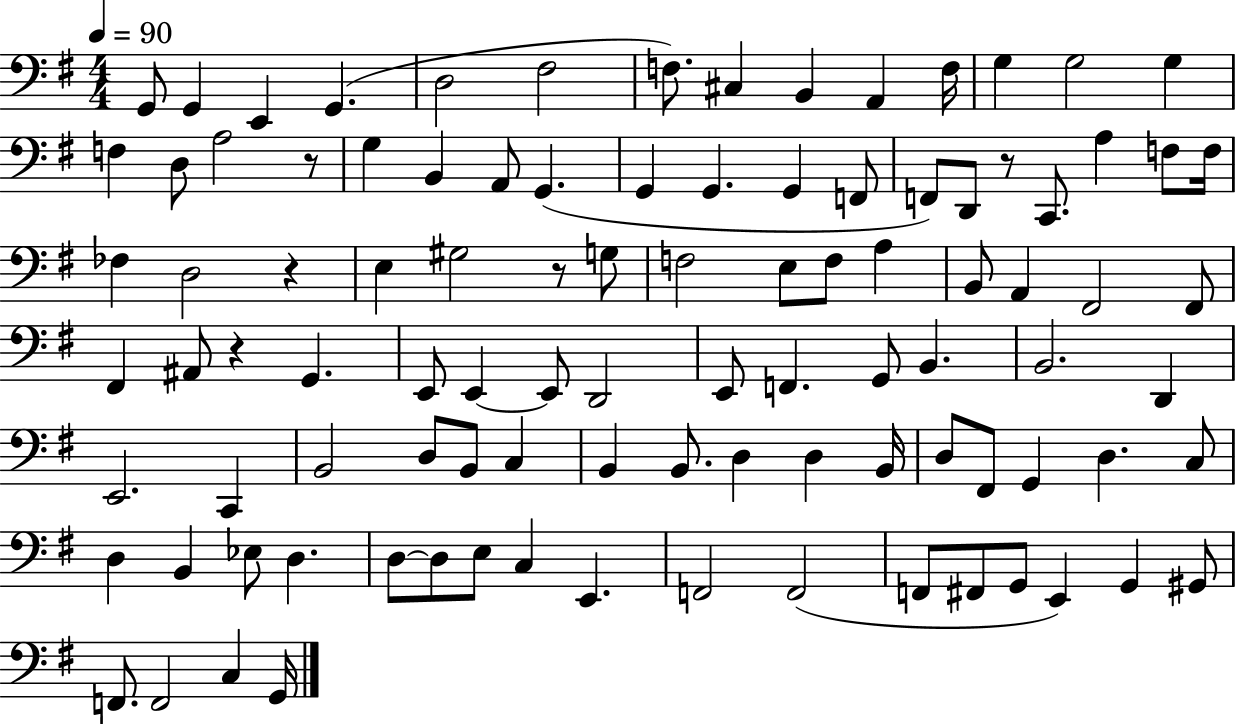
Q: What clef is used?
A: bass